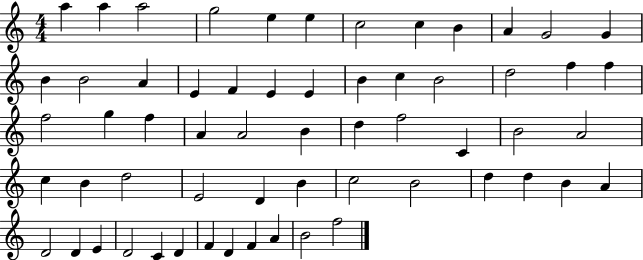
{
  \clef treble
  \numericTimeSignature
  \time 4/4
  \key c \major
  a''4 a''4 a''2 | g''2 e''4 e''4 | c''2 c''4 b'4 | a'4 g'2 g'4 | \break b'4 b'2 a'4 | e'4 f'4 e'4 e'4 | b'4 c''4 b'2 | d''2 f''4 f''4 | \break f''2 g''4 f''4 | a'4 a'2 b'4 | d''4 f''2 c'4 | b'2 a'2 | \break c''4 b'4 d''2 | e'2 d'4 b'4 | c''2 b'2 | d''4 d''4 b'4 a'4 | \break d'2 d'4 e'4 | d'2 c'4 d'4 | f'4 d'4 f'4 a'4 | b'2 f''2 | \break \bar "|."
}